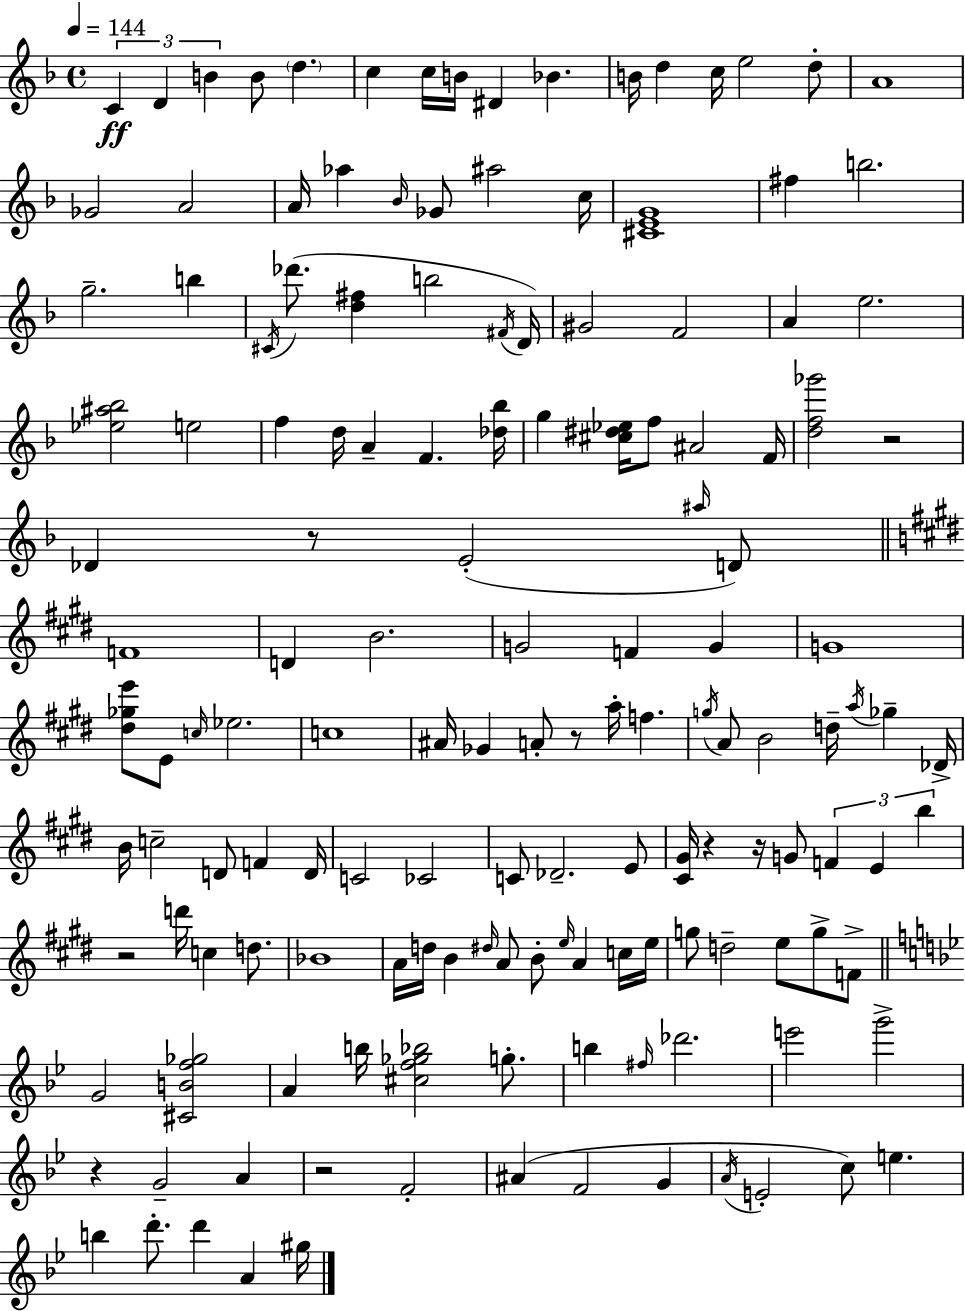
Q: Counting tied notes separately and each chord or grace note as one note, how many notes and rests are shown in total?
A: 148